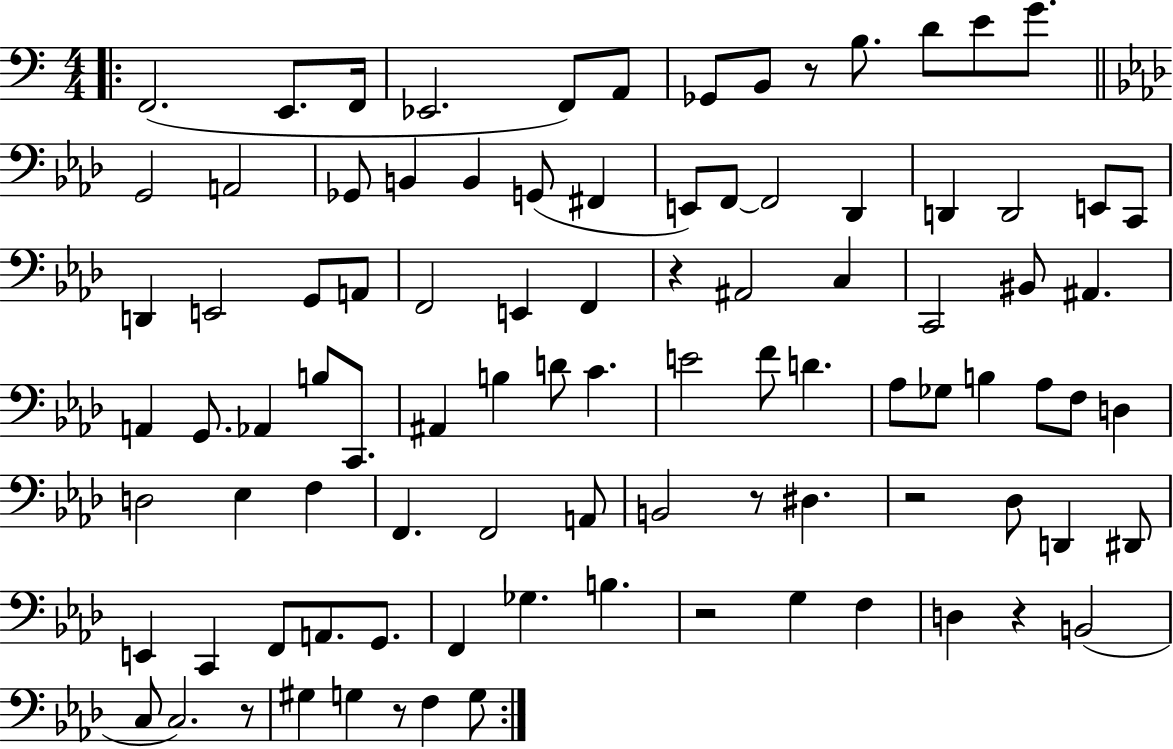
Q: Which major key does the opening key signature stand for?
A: C major